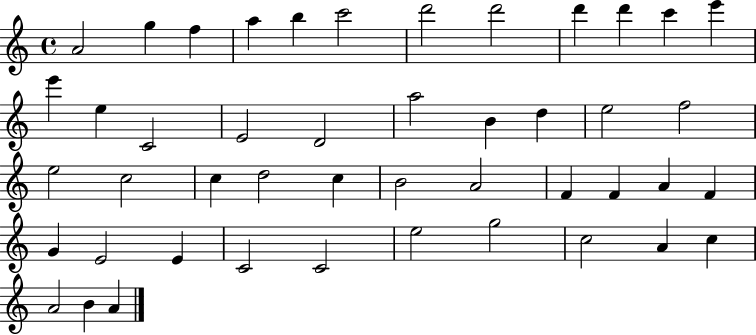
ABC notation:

X:1
T:
M:C
L:1/8
K:C
A4 g2 f2 | a2 b2 c'4 | d'4 d'4 | d'2 d'2 c'2 e'2 |
e'2 e2 C4 | E4 D4 | a4 B2 d2 | e4 f4 |
e4 c4 | c2 d4 c2 | B4 A4 | F2 F2 A2 F2 |
G2 E4 E2 | C4 C4 | e4 g4 | c4 A2 c2 |
A4 B2 A2 |]